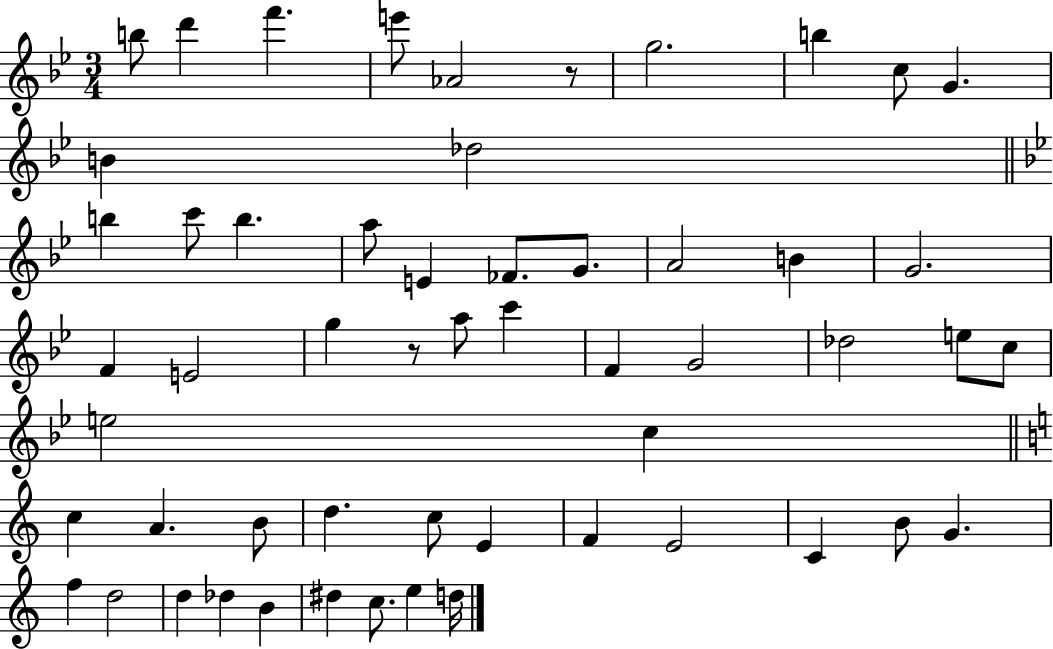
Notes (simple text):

B5/e D6/q F6/q. E6/e Ab4/h R/e G5/h. B5/q C5/e G4/q. B4/q Db5/h B5/q C6/e B5/q. A5/e E4/q Fb4/e. G4/e. A4/h B4/q G4/h. F4/q E4/h G5/q R/e A5/e C6/q F4/q G4/h Db5/h E5/e C5/e E5/h C5/q C5/q A4/q. B4/e D5/q. C5/e E4/q F4/q E4/h C4/q B4/e G4/q. F5/q D5/h D5/q Db5/q B4/q D#5/q C5/e. E5/q D5/s